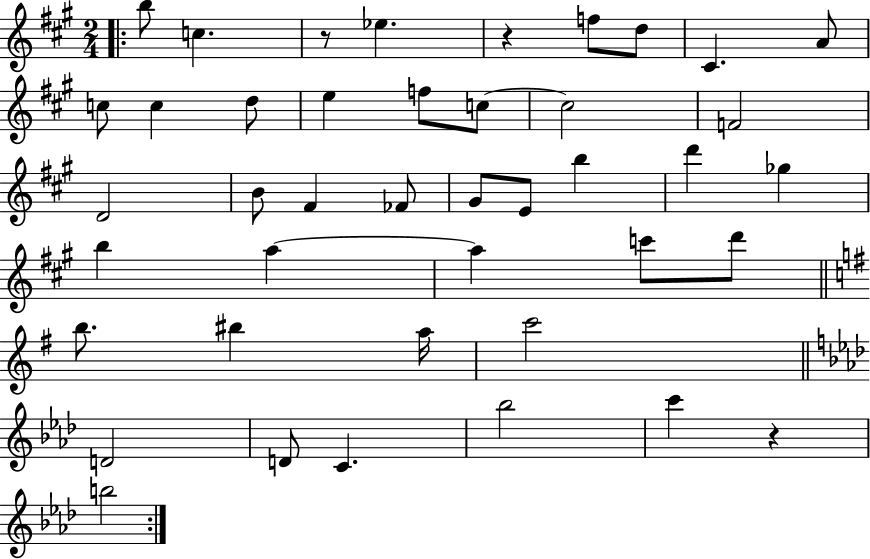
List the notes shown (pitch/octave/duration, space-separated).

B5/e C5/q. R/e Eb5/q. R/q F5/e D5/e C#4/q. A4/e C5/e C5/q D5/e E5/q F5/e C5/e C5/h F4/h D4/h B4/e F#4/q Fb4/e G#4/e E4/e B5/q D6/q Gb5/q B5/q A5/q A5/q C6/e D6/e B5/e. B#5/q A5/s C6/h D4/h D4/e C4/q. Bb5/h C6/q R/q B5/h